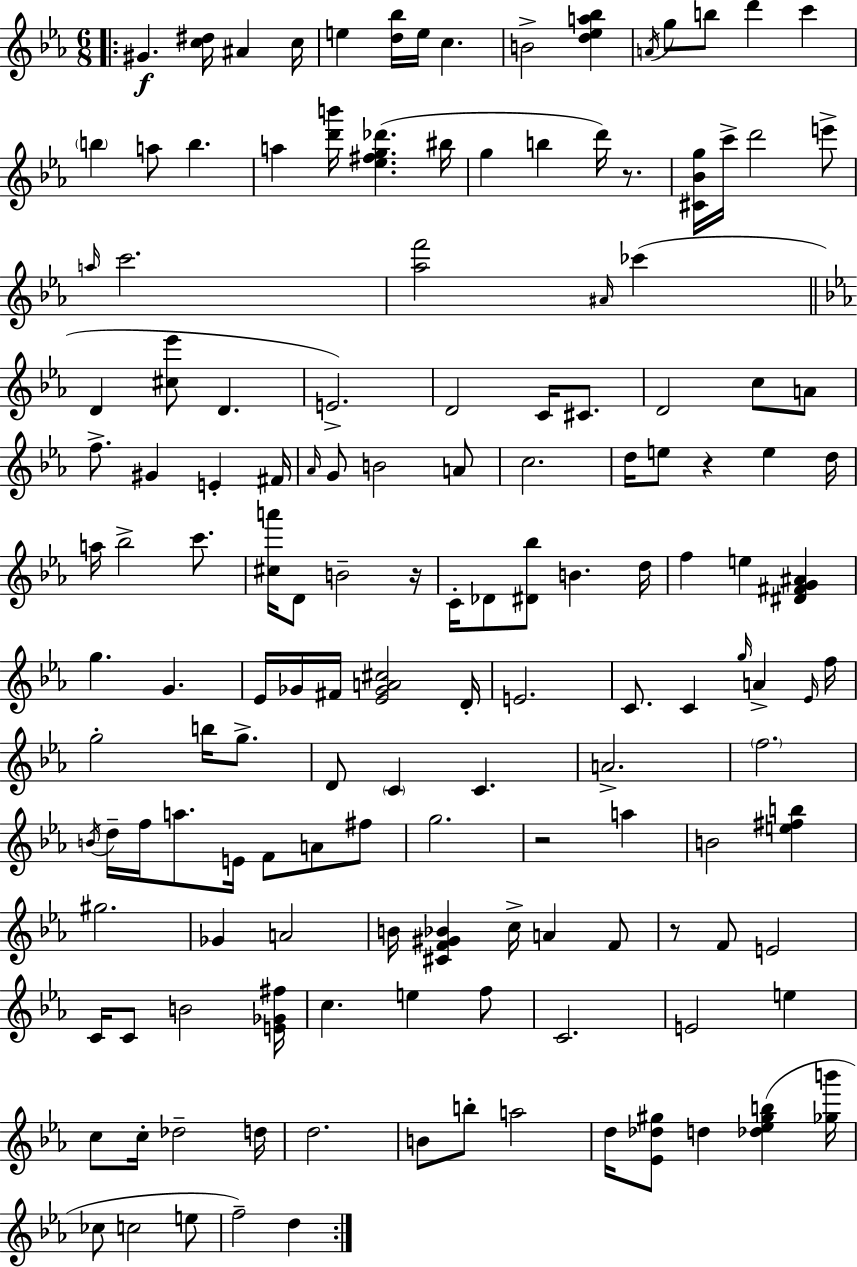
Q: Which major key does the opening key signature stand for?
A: Eb major